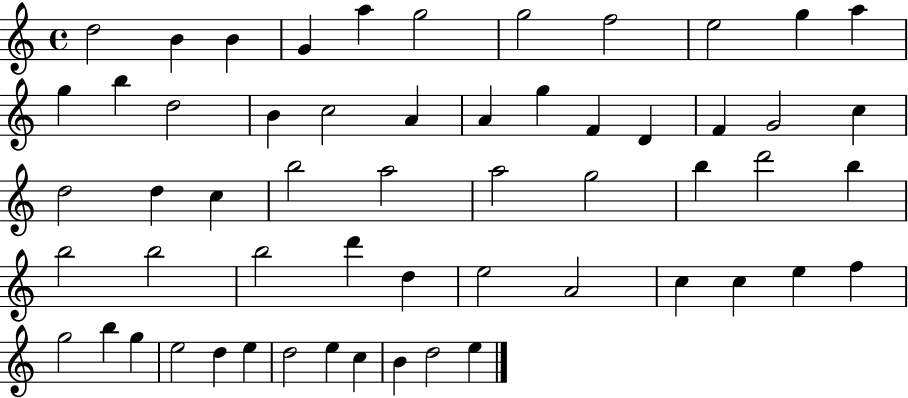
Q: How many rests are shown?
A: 0